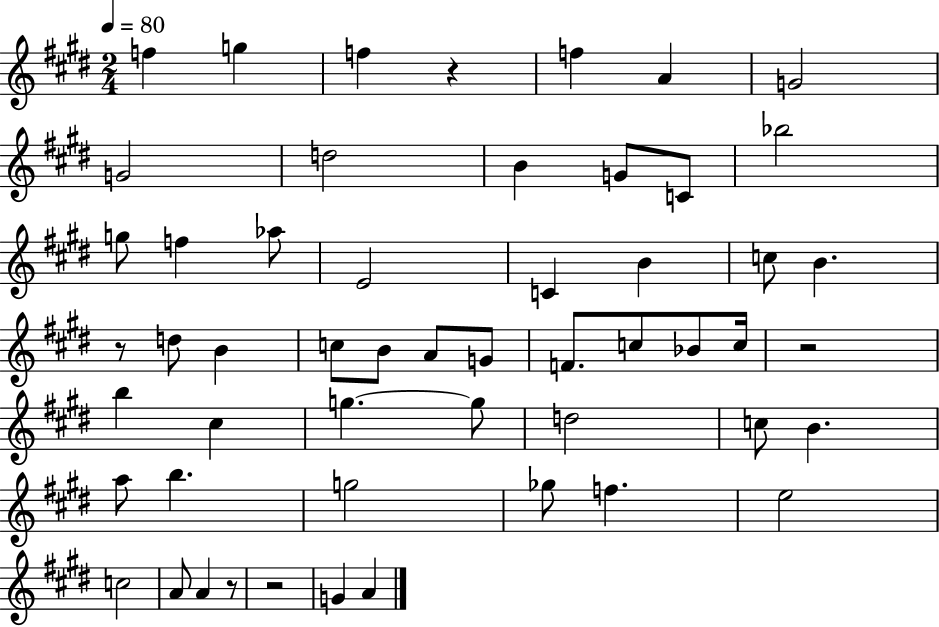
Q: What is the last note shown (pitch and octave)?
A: A4